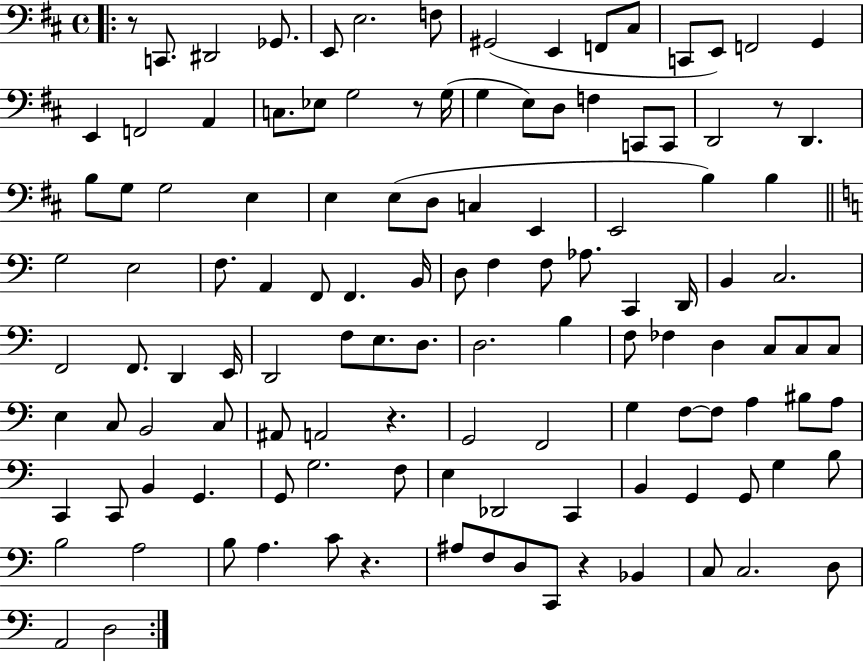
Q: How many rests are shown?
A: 6